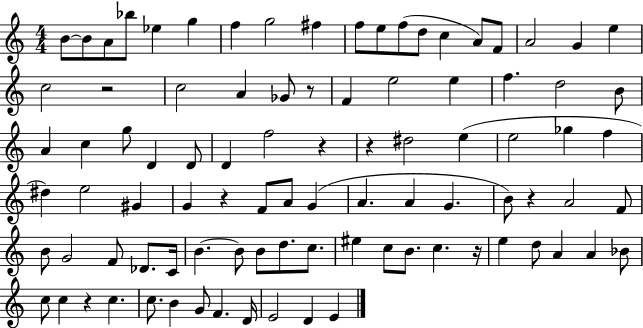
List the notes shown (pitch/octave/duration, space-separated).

B4/e B4/e A4/e Bb5/e Eb5/q G5/q F5/q G5/h F#5/q F5/e E5/e F5/e D5/e C5/q A4/e F4/e A4/h G4/q E5/q C5/h R/h C5/h A4/q Gb4/e R/e F4/q E5/h E5/q F5/q. D5/h B4/e A4/q C5/q G5/e D4/q D4/e D4/q F5/h R/q R/q D#5/h E5/q E5/h Gb5/q F5/q D#5/q E5/h G#4/q G4/q R/q F4/e A4/e G4/q A4/q. A4/q G4/q. B4/e R/q A4/h F4/e B4/e G4/h F4/e Db4/e. C4/s B4/q. B4/e B4/e D5/e. C5/e. E#5/q C5/e B4/e. C5/q. R/s E5/q D5/e A4/q A4/q Bb4/e C5/e C5/q R/q C5/q. C5/e. B4/q G4/e F4/q. D4/s E4/h D4/q E4/q